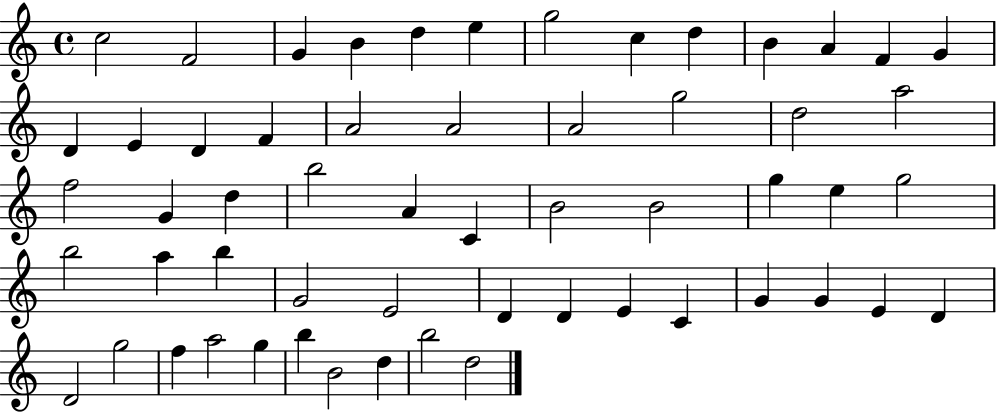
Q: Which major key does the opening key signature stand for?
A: C major